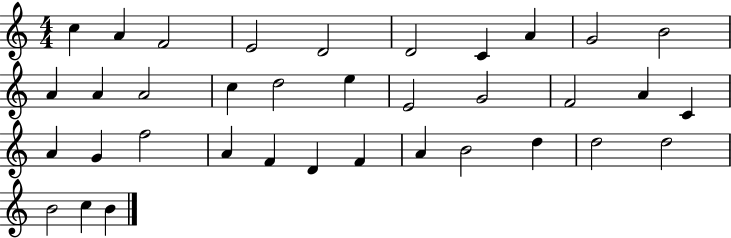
C5/q A4/q F4/h E4/h D4/h D4/h C4/q A4/q G4/h B4/h A4/q A4/q A4/h C5/q D5/h E5/q E4/h G4/h F4/h A4/q C4/q A4/q G4/q F5/h A4/q F4/q D4/q F4/q A4/q B4/h D5/q D5/h D5/h B4/h C5/q B4/q